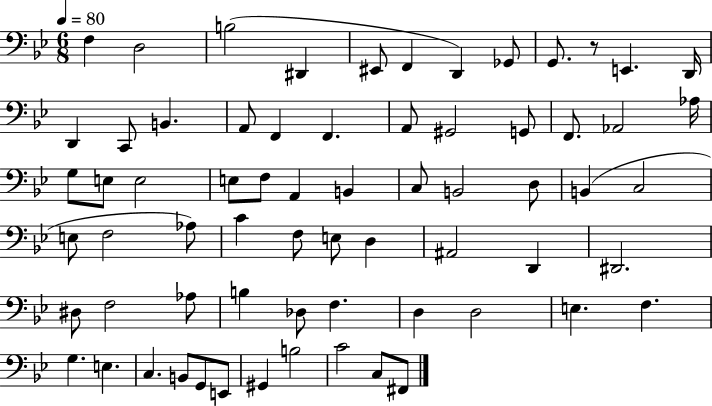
X:1
T:
M:6/8
L:1/8
Q:1/4=80
K:Bb clef=bass
F,2 D,4 | (=B,4 ^D,,2 | ^E,, F,,2 D,,2) _G,, | G,,3/2 z =E,,3 D,,/2 |
D,,2 C,, =B,,3 | A,, F,,2 F,,3 | A,, ^G,,4 =G,, | F,,3/2 _A,,4 _A,/2 |
G, =E, =E,4 | =E, F, A,,2 =B,,2 | C, =B,,4 D, | (=B,,2 C,4 |
=E, F,4 _A,) | C2 F, =E, D,2 | ^A,,4 D,,2 | ^D,,6 |
^D, F,4 _A, | =B,2 _D, F,3 | D,2 D,4 | =E,3 F,3 |
G,3 =E,3 | C,3 =B,, G,, =E,, | ^G,,2 =B,4 | C4 C, ^F,, |]